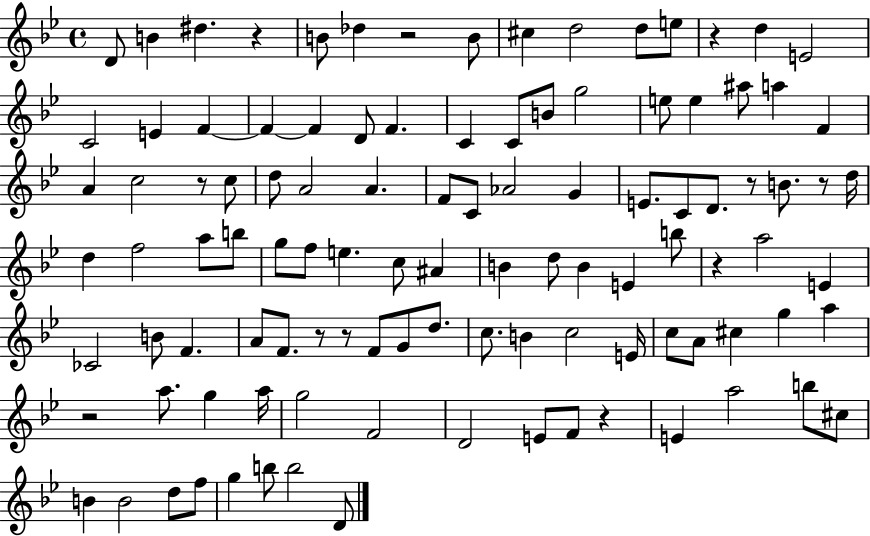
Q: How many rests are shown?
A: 11